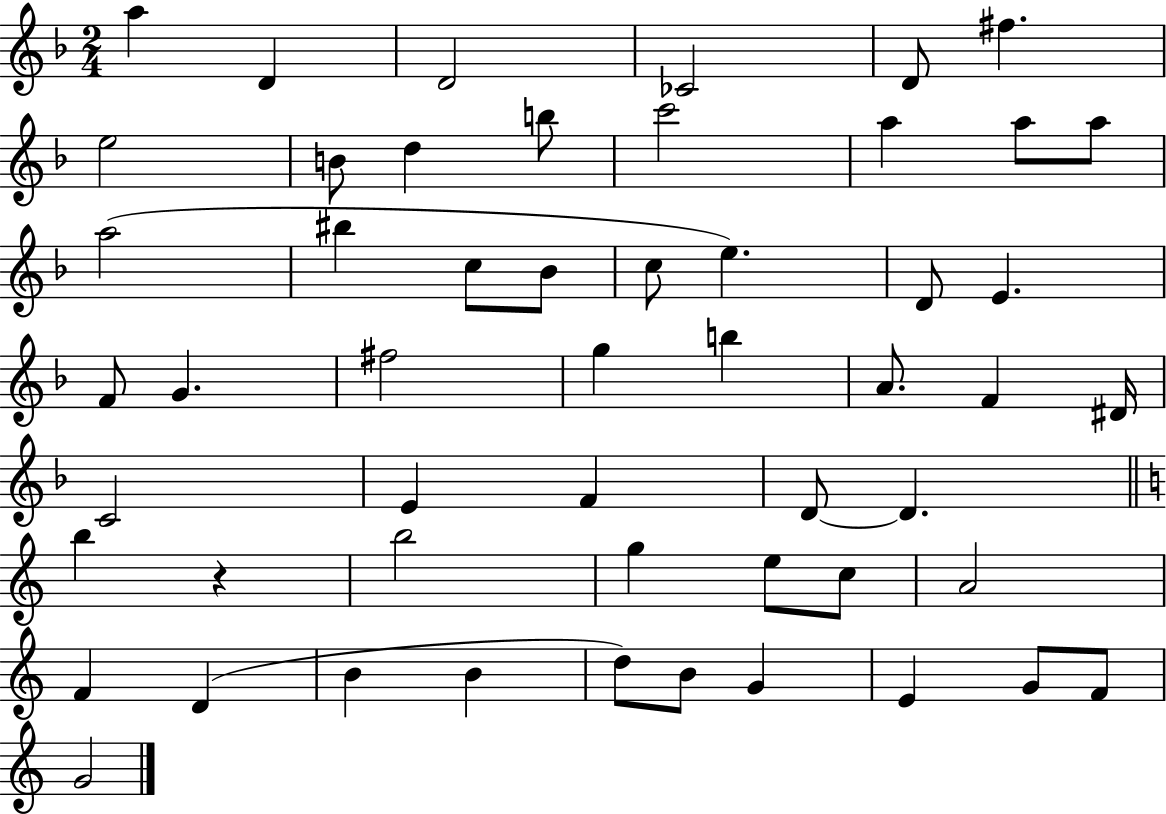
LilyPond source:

{
  \clef treble
  \numericTimeSignature
  \time 2/4
  \key f \major
  a''4 d'4 | d'2 | ces'2 | d'8 fis''4. | \break e''2 | b'8 d''4 b''8 | c'''2 | a''4 a''8 a''8 | \break a''2( | bis''4 c''8 bes'8 | c''8 e''4.) | d'8 e'4. | \break f'8 g'4. | fis''2 | g''4 b''4 | a'8. f'4 dis'16 | \break c'2 | e'4 f'4 | d'8~ d'4. | \bar "||" \break \key c \major b''4 r4 | b''2 | g''4 e''8 c''8 | a'2 | \break f'4 d'4( | b'4 b'4 | d''8) b'8 g'4 | e'4 g'8 f'8 | \break g'2 | \bar "|."
}